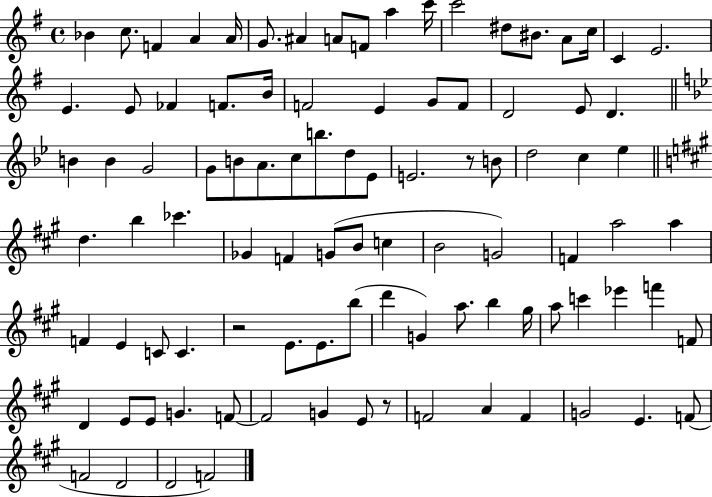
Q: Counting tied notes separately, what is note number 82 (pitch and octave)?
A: G4